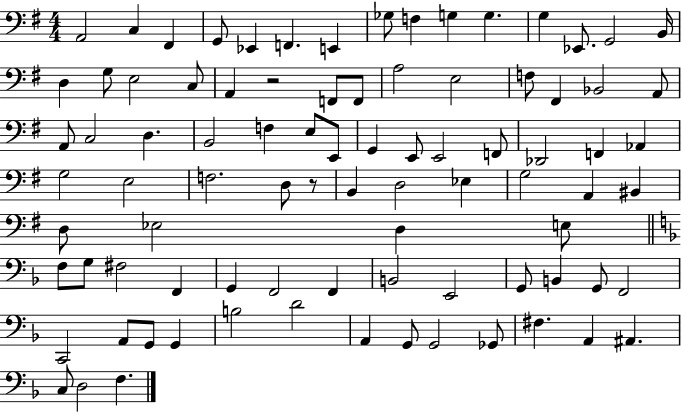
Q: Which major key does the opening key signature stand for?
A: G major